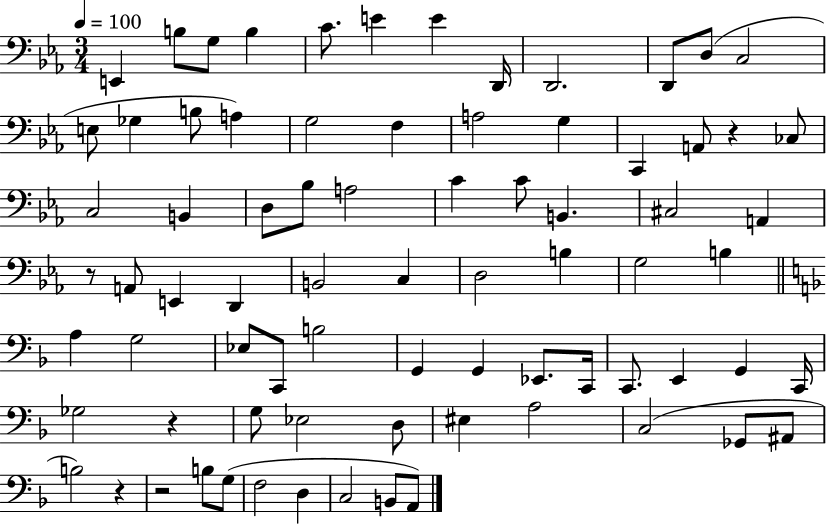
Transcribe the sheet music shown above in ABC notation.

X:1
T:
M:3/4
L:1/8
Q:1/4=100
K:Eb clef=bass
=E,,2 =B, G, =B,2 | C3/2 =E2 =E2 D,,/2 | D,,6 | D,, (D, C,4 |
=E, _G,2 =B, =A,2) | G,4 F,2 | =A,4 G,2 | C,,2 =A,, z2 _C, |
C,4 =B,,2 | D, B, =A,4 | C2 C =B,,3 | ^C,4 =A,,2 |
z =A,, =E,,2 D,,2 | =B,,4 C,2 | D,4 =B,2 | G,4 =B,2 ||
K:F clef=bass
A,2 G,4 | _E, C,, =B,4 | G,,2 G,,2 _E,,3/2 C,,/2 | C,,3/2 E,,2 G,,2 C,,/2 |
_G,4 z2 | G, _E,4 D, | ^E,2 A,4 | (C,4 _G,, ^A,, |
=B,4) z2 | z4 =B, (G, | F,4 D,2 | C,4 =B,, A,,) |]